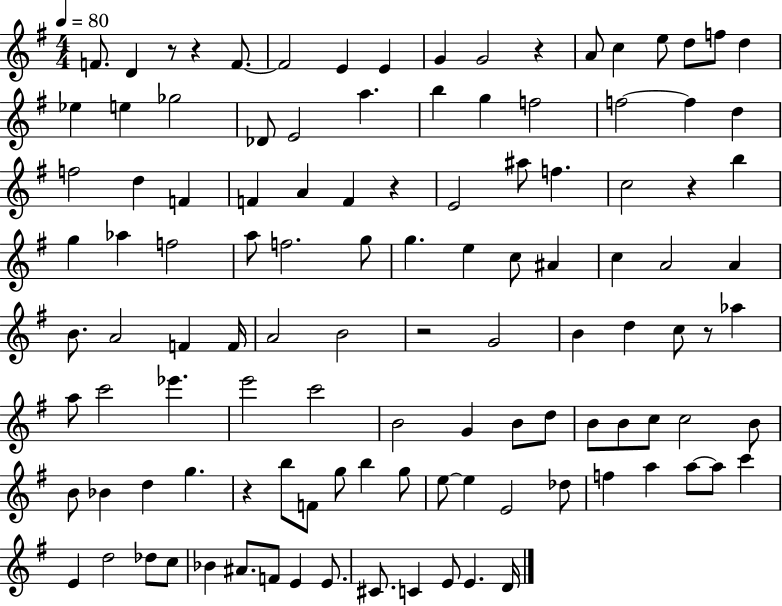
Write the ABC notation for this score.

X:1
T:
M:4/4
L:1/8
Q:1/4=80
K:G
=F3/2 D2 z z2 =F3/2- | =F4 E2 E2 | G2 G4 z2 | A c2 e d =f d2 |
_e2 =e2 _g4 | _D E4 a3 | b2 g2 =f4 | =f4- =f2 d2 |
=f4 d2 =F2 | =F2 A2 =F2 z2 | E4 ^a =f3 | c4 z2 b2 |
g2 _a2 =f4 | a =f6 g | g3 e2 c ^A2 | c2 A4 A2 |
B3/2 A4 =F2 =F/2 | A4 B4 | z4 G4 | B2 d2 c z _a2 |
a c'4 _e'3 | e'4 c'4 | B4 G2 B d | B B c c4 B |
B _B2 d2 g3 | z2 b =F g b2 g | e- e2 E4 _d | =f2 a2 a- a c'2 |
E2 d4 _d c | _B2 ^A3/2 =F E2 E3/2 | ^C3/2 =C2 E E3 D/2 |]